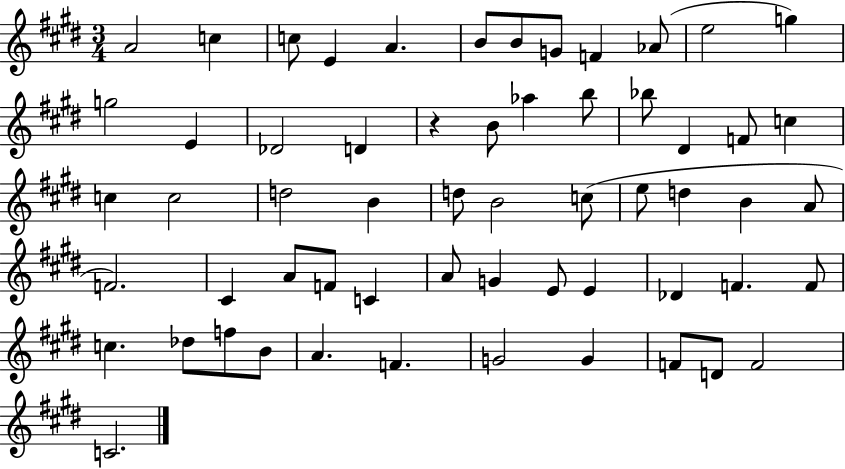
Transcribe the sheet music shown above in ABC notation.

X:1
T:
M:3/4
L:1/8
K:E
A4 =c2 | =c E2 A3 | B B =G =F2 (_A | e4 =g2) |
=g4 E2 | _D4 =D2 | z2 B _a2 b | _b D2 =F =c2 |
=c2 =c4 | =d4 B2 | =d B4 (=c | e =d2 B2 A |
=F6) | C2 A =F =C2 | A =G2 E E2 | _D2 =F3 =F |
=c3 _d =f B | A3 =F3 | =G4 =G2 | =F =D =F4 |
=C6 |]